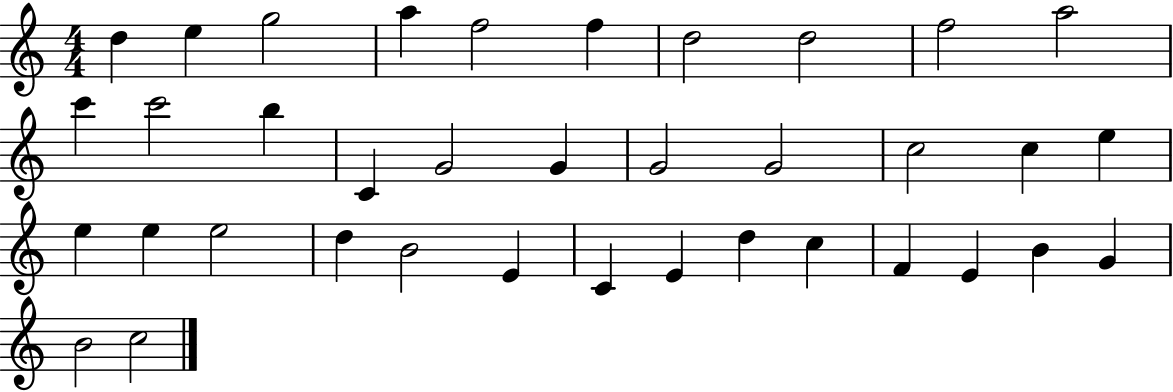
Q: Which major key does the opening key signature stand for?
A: C major